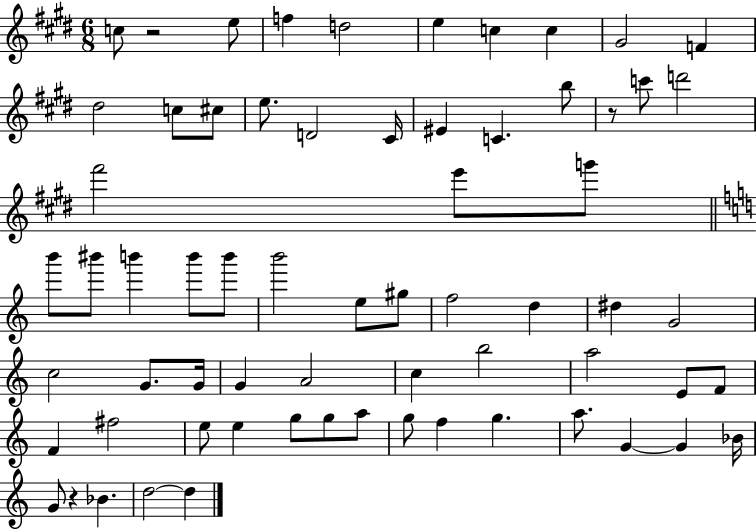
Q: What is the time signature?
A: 6/8